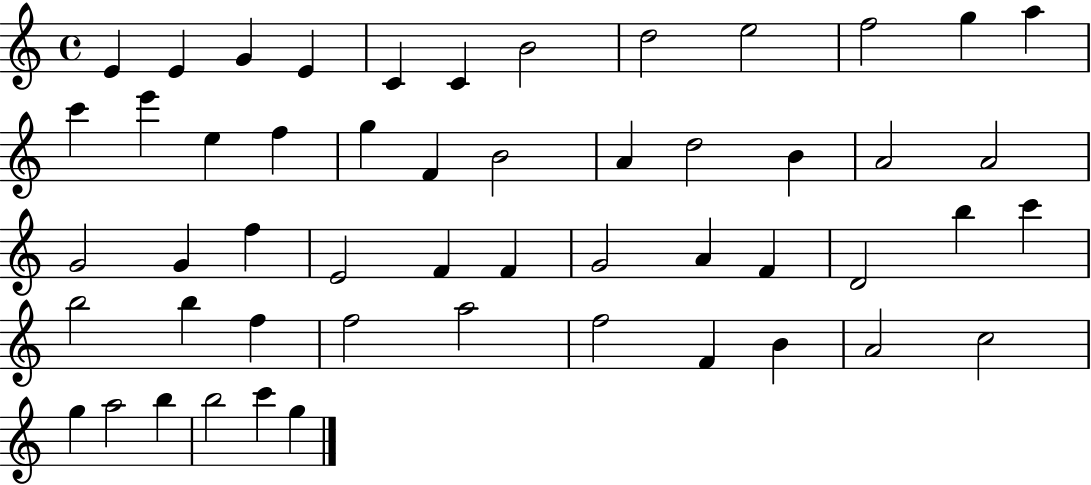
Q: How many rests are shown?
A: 0